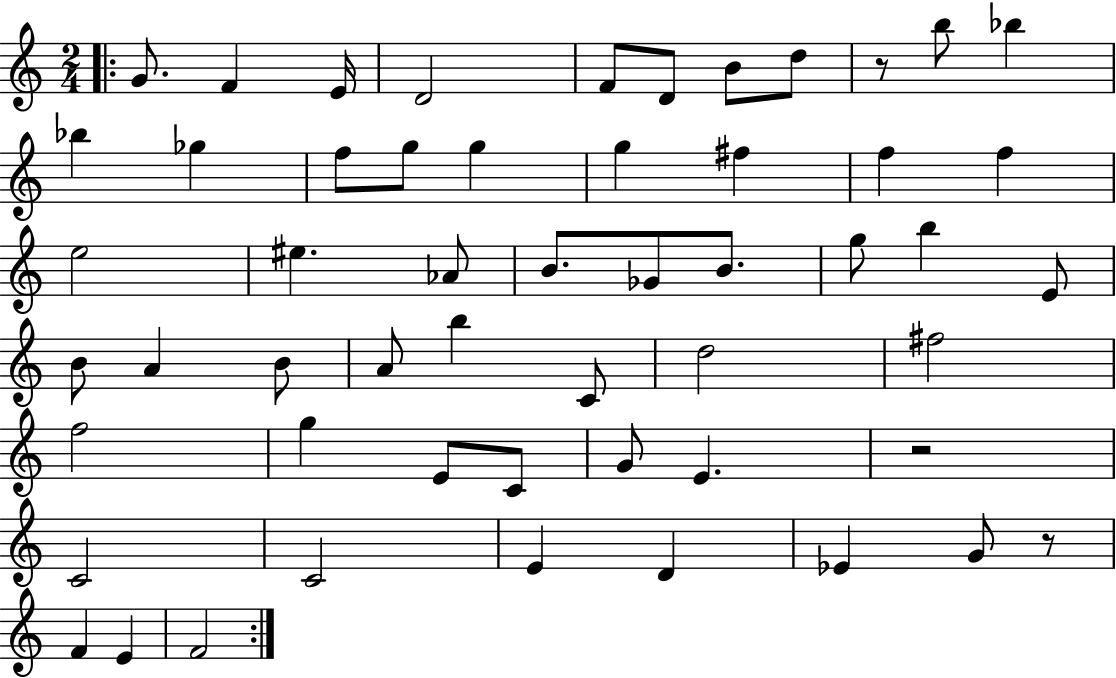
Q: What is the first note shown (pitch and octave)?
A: G4